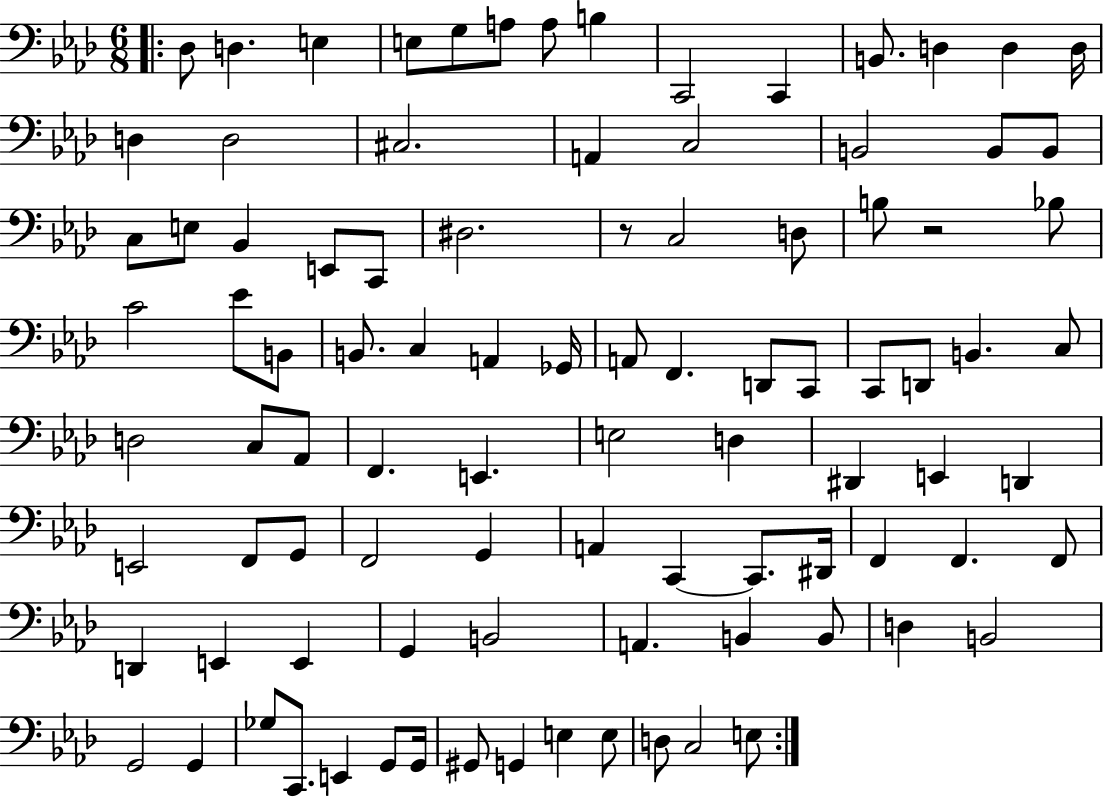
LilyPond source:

{
  \clef bass
  \numericTimeSignature
  \time 6/8
  \key aes \major
  \repeat volta 2 { \bar ".|:" des8 d4. e4 | e8 g8 a8 a8 b4 | c,2 c,4 | b,8. d4 d4 d16 | \break d4 d2 | cis2. | a,4 c2 | b,2 b,8 b,8 | \break c8 e8 bes,4 e,8 c,8 | dis2. | r8 c2 d8 | b8 r2 bes8 | \break c'2 ees'8 b,8 | b,8. c4 a,4 ges,16 | a,8 f,4. d,8 c,8 | c,8 d,8 b,4. c8 | \break d2 c8 aes,8 | f,4. e,4. | e2 d4 | dis,4 e,4 d,4 | \break e,2 f,8 g,8 | f,2 g,4 | a,4 c,4~ c,8. dis,16 | f,4 f,4. f,8 | \break d,4 e,4 e,4 | g,4 b,2 | a,4. b,4 b,8 | d4 b,2 | \break g,2 g,4 | ges8 c,8. e,4 g,8 g,16 | gis,8 g,4 e4 e8 | d8 c2 e8 | \break }
}